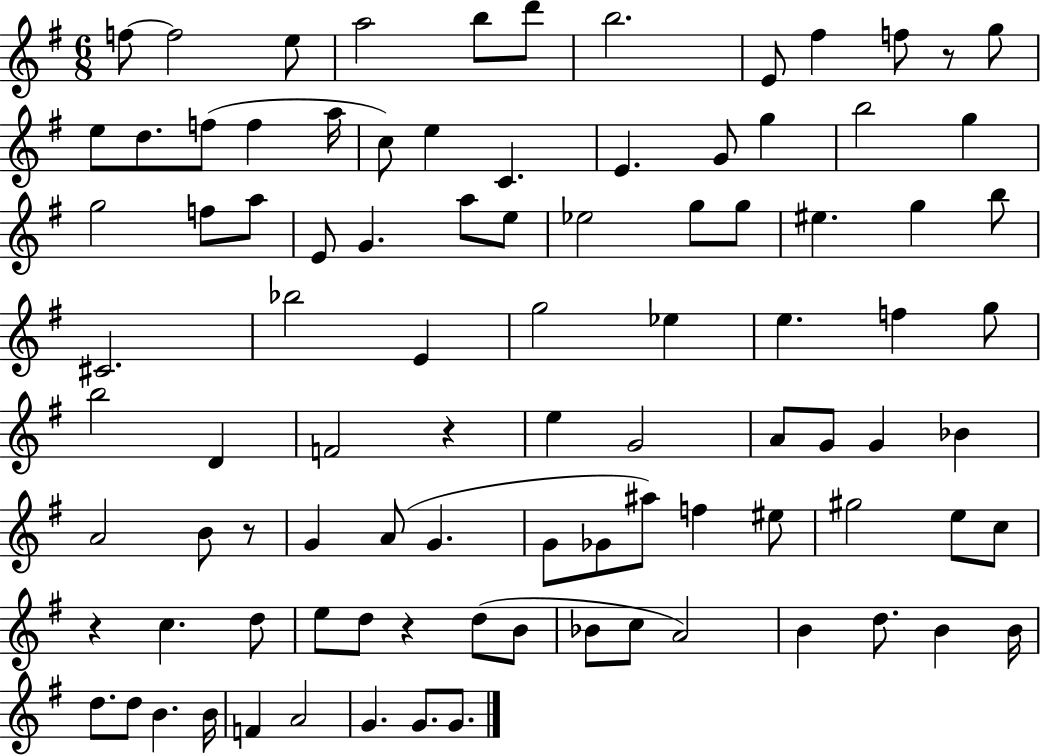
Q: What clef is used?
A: treble